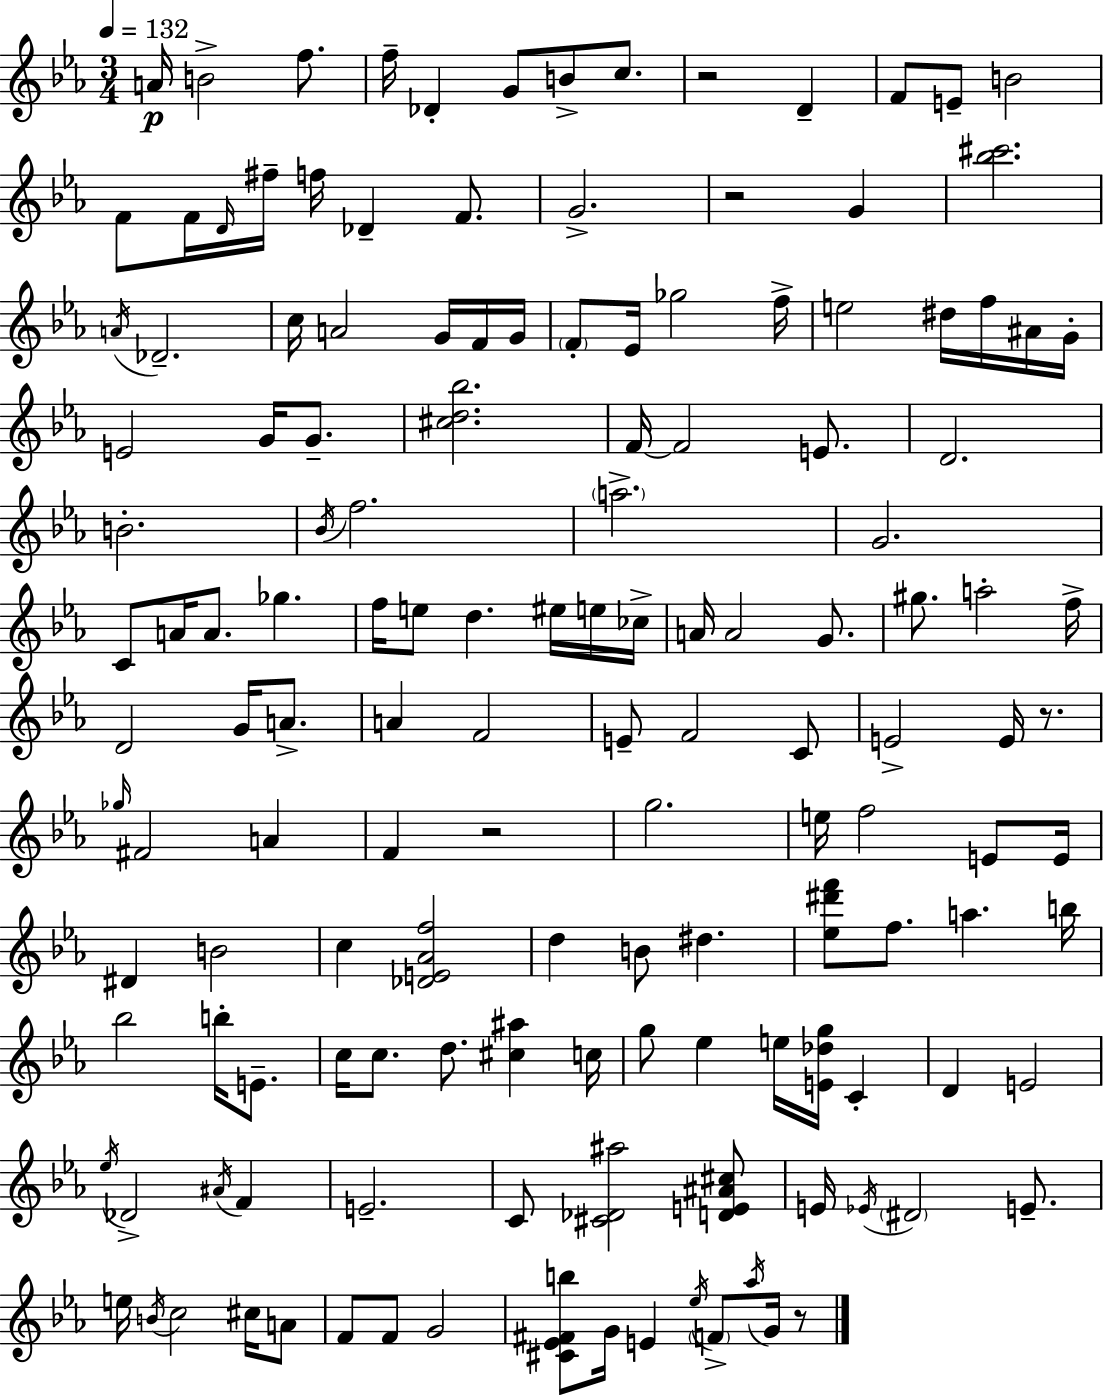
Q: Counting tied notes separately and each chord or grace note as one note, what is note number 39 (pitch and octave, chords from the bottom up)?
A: E4